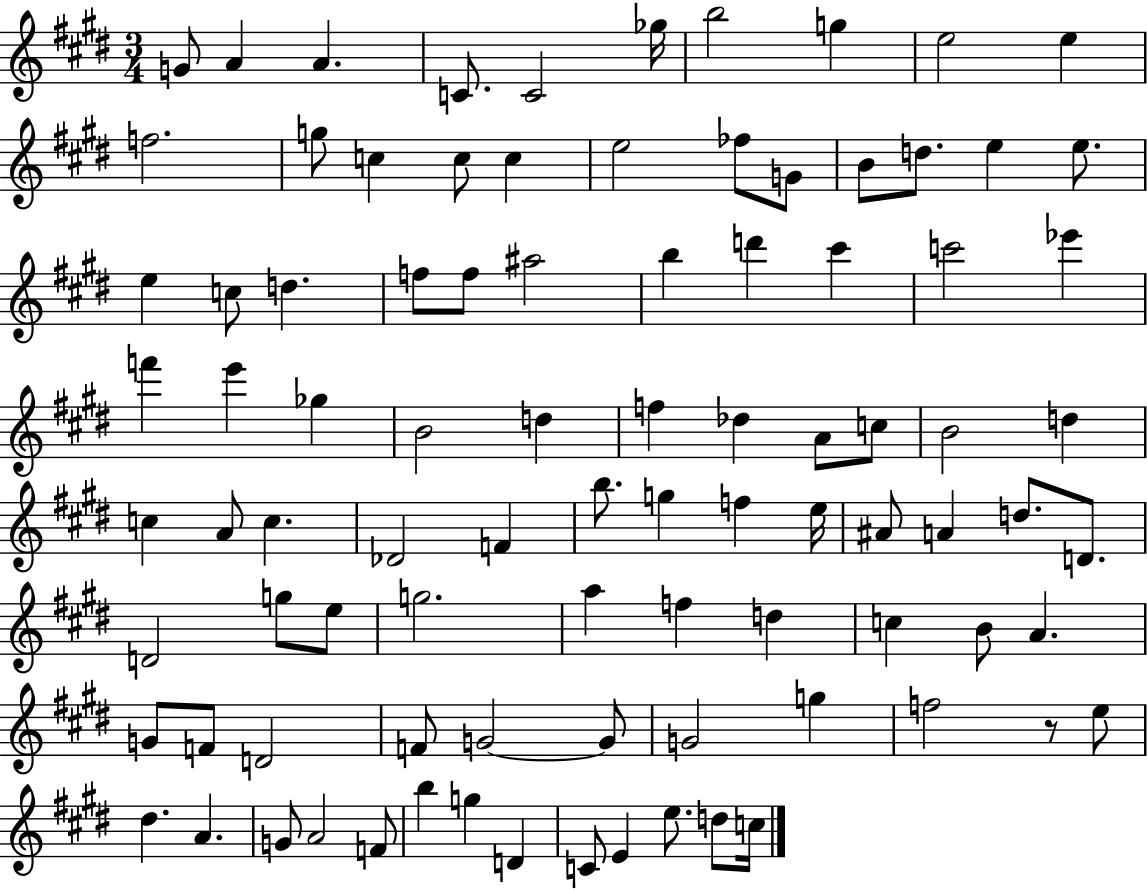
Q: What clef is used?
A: treble